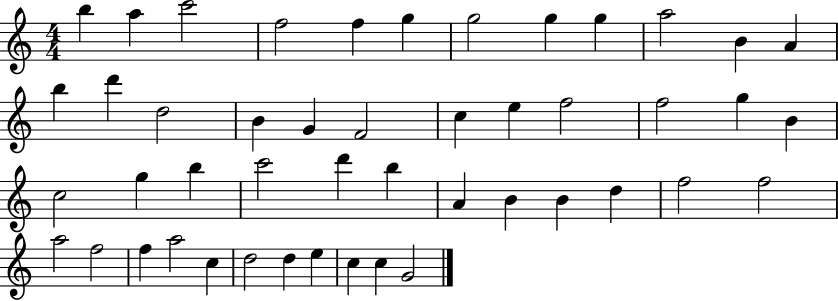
{
  \clef treble
  \numericTimeSignature
  \time 4/4
  \key c \major
  b''4 a''4 c'''2 | f''2 f''4 g''4 | g''2 g''4 g''4 | a''2 b'4 a'4 | \break b''4 d'''4 d''2 | b'4 g'4 f'2 | c''4 e''4 f''2 | f''2 g''4 b'4 | \break c''2 g''4 b''4 | c'''2 d'''4 b''4 | a'4 b'4 b'4 d''4 | f''2 f''2 | \break a''2 f''2 | f''4 a''2 c''4 | d''2 d''4 e''4 | c''4 c''4 g'2 | \break \bar "|."
}